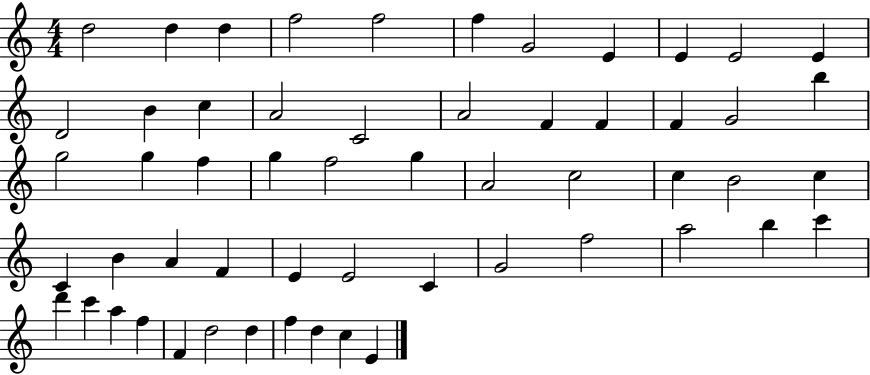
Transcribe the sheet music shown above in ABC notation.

X:1
T:
M:4/4
L:1/8
K:C
d4 d2 d2 | f4 f4 | f2 G4 E2 | E2 E4 E2 |
D4 B2 c2 | A4 C4 | A4 F2 F2 | F2 G4 b2 |
g4 g2 f2 | g2 f4 g2 | A4 c4 | c2 B4 c2 |
C2 B2 A2 F2 | E2 E4 C2 | G4 f4 | a4 b2 c'2 |
d'2 c'2 a2 f2 | F2 d4 d2 | f2 d2 c2 E2 |]